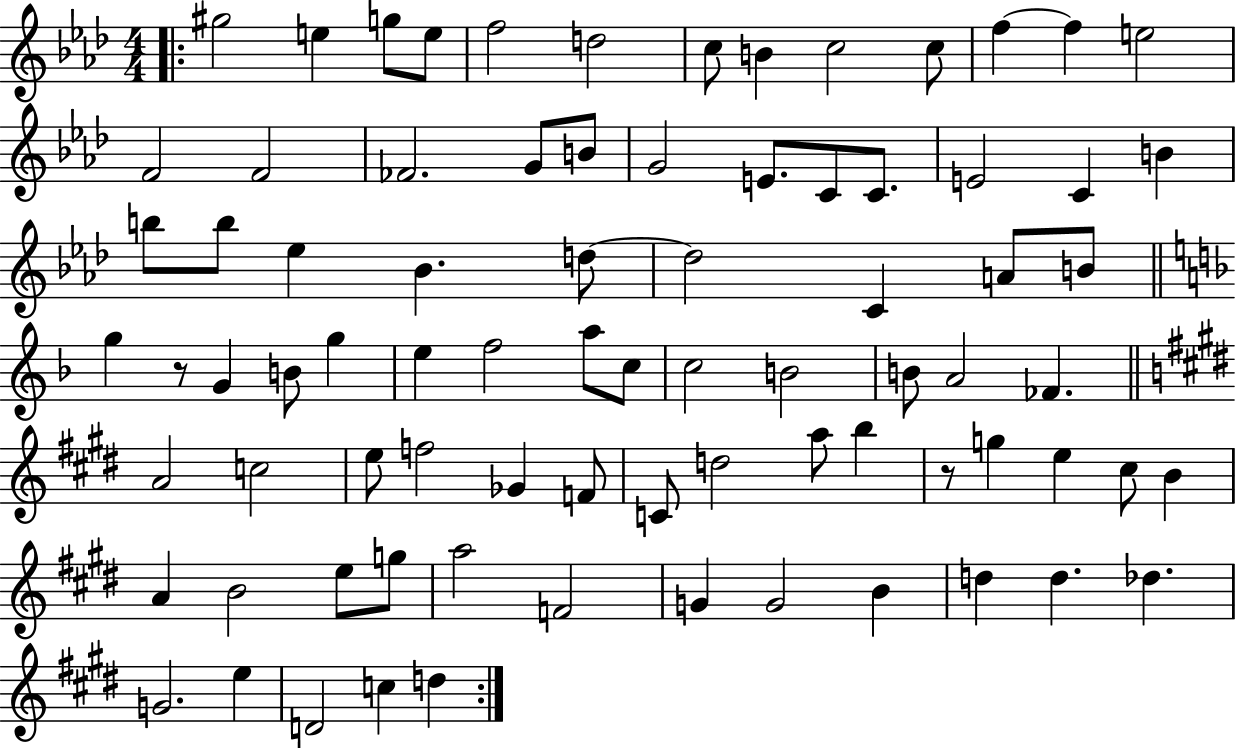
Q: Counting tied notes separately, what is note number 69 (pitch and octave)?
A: G4